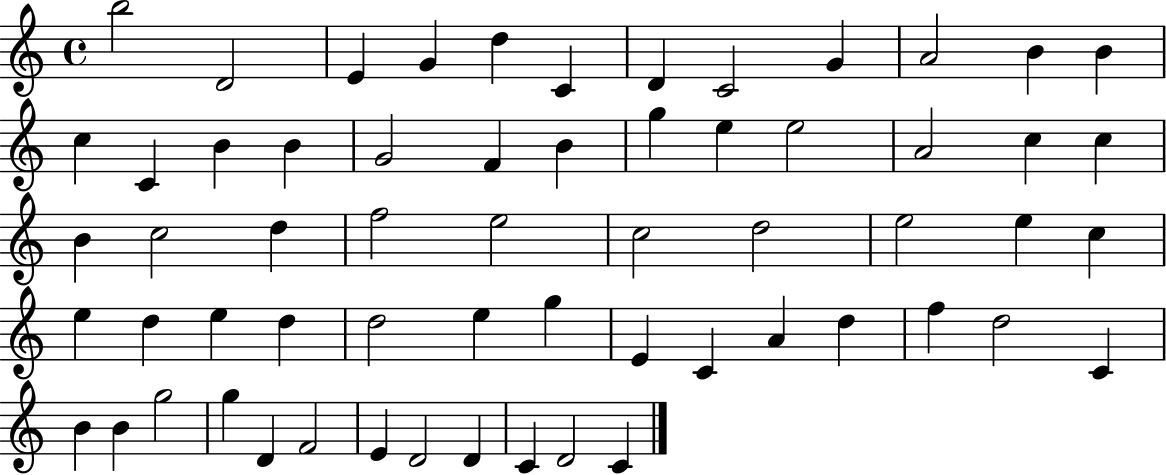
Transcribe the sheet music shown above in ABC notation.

X:1
T:
M:C
L:1/8
K:C
b4 D4 | E2 G2 d2 C2 | D2 C4 G2 | A4 B2 B2 |
c2 C2 B2 B2 | G4 F2 B2 | g2 e2 e4 | A4 c2 c2 |
B2 c4 d2 | f4 e4 | c4 d4 | e4 e2 c2 |
e2 d2 e2 d2 | d4 e2 g2 | E2 C2 A2 d2 | f2 d4 C2 |
B2 B2 g4 | g2 D2 F4 | E2 D4 D2 | C2 D4 C2 |]